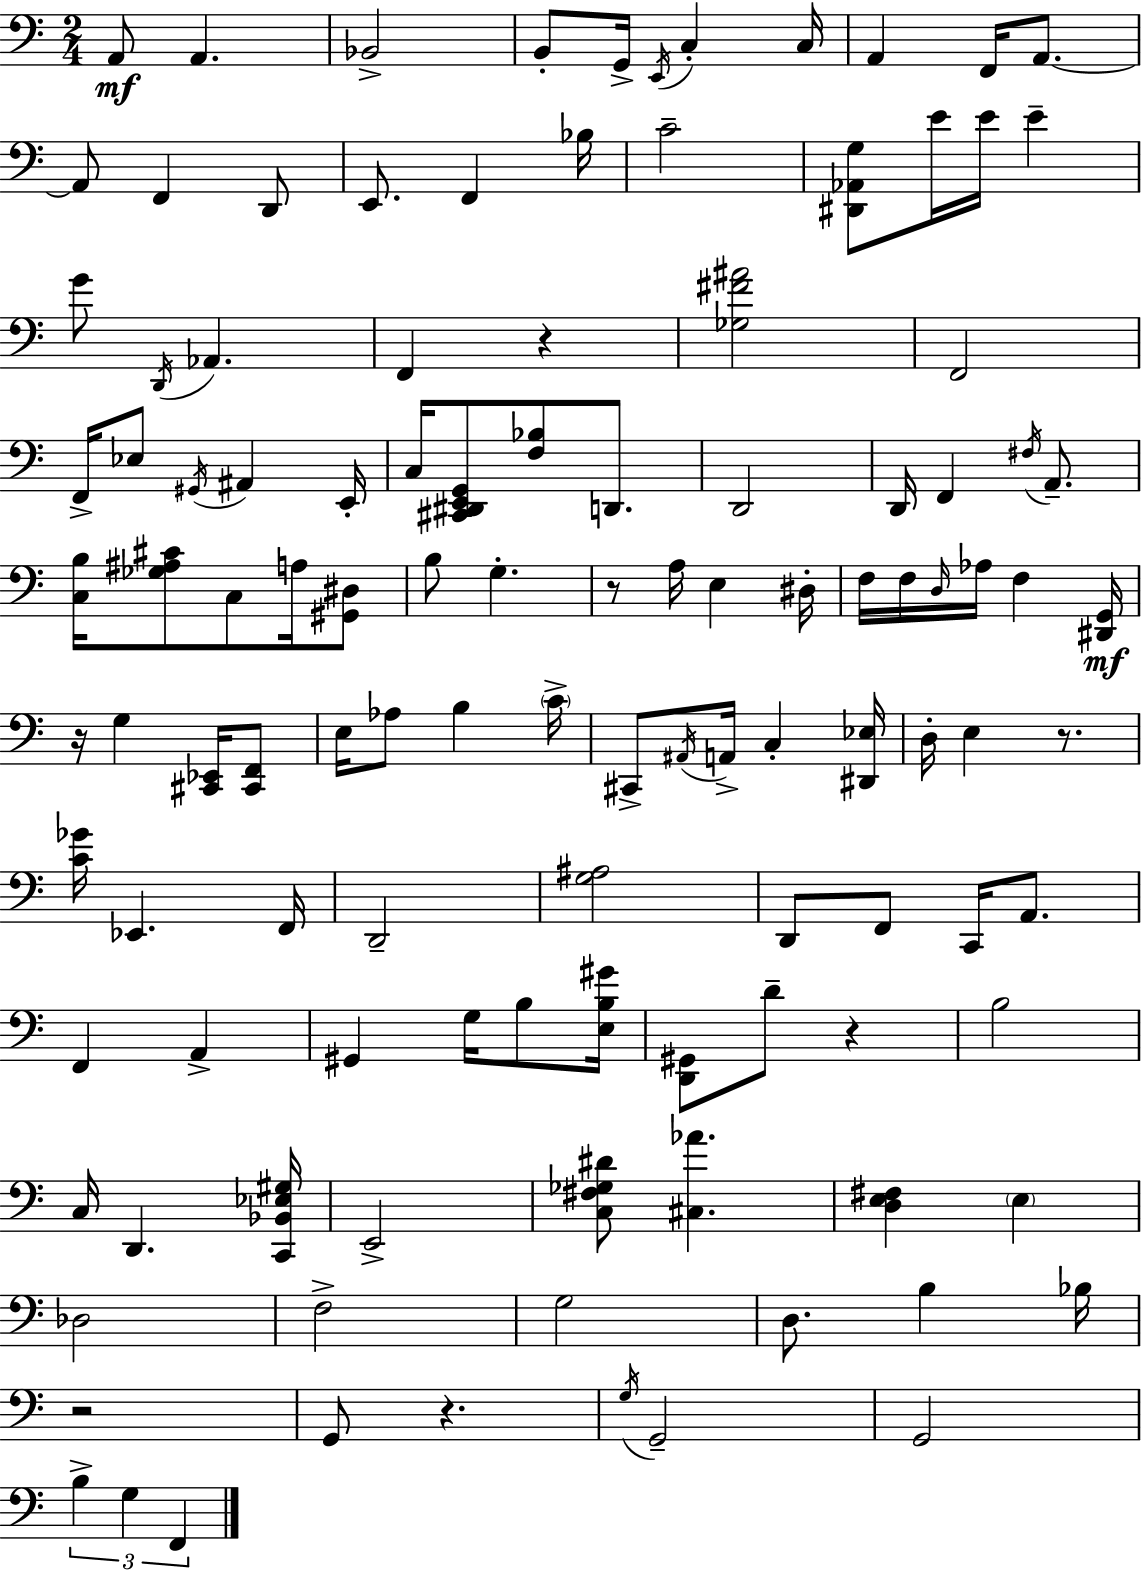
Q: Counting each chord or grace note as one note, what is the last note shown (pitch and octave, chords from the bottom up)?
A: F2